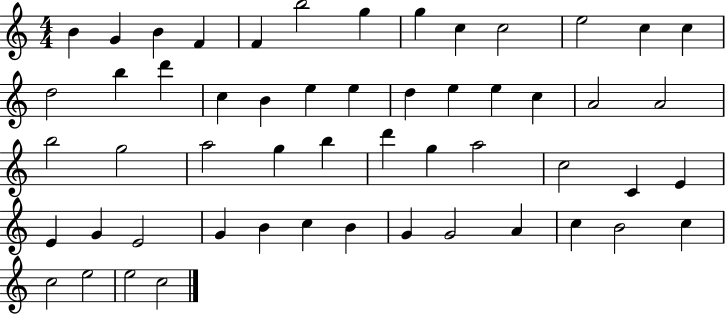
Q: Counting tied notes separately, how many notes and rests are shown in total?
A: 54